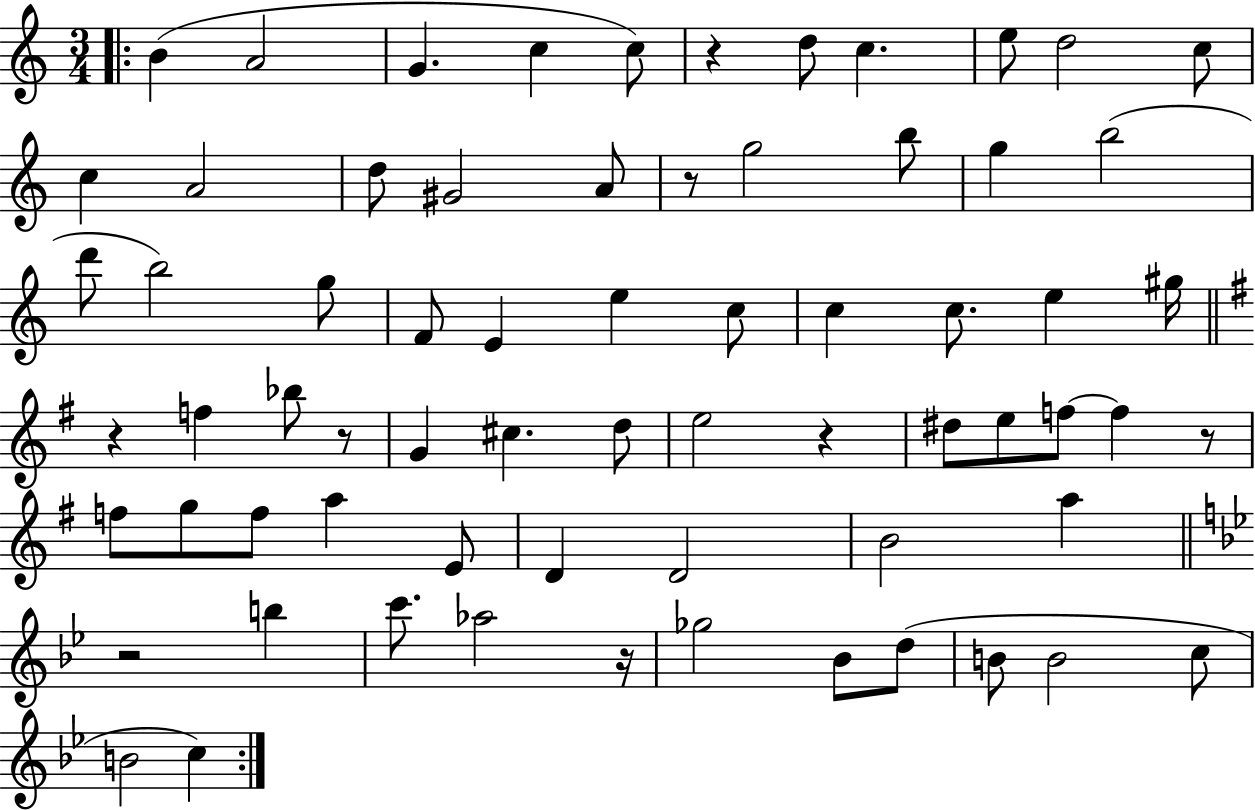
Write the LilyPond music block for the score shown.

{
  \clef treble
  \numericTimeSignature
  \time 3/4
  \key c \major
  \repeat volta 2 { \bar ".|:" b'4( a'2 | g'4. c''4 c''8) | r4 d''8 c''4. | e''8 d''2 c''8 | \break c''4 a'2 | d''8 gis'2 a'8 | r8 g''2 b''8 | g''4 b''2( | \break d'''8 b''2) g''8 | f'8 e'4 e''4 c''8 | c''4 c''8. e''4 gis''16 | \bar "||" \break \key e \minor r4 f''4 bes''8 r8 | g'4 cis''4. d''8 | e''2 r4 | dis''8 e''8 f''8~ f''4 r8 | \break f''8 g''8 f''8 a''4 e'8 | d'4 d'2 | b'2 a''4 | \bar "||" \break \key bes \major r2 b''4 | c'''8. aes''2 r16 | ges''2 bes'8 d''8( | b'8 b'2 c''8 | \break b'2 c''4) | }
}